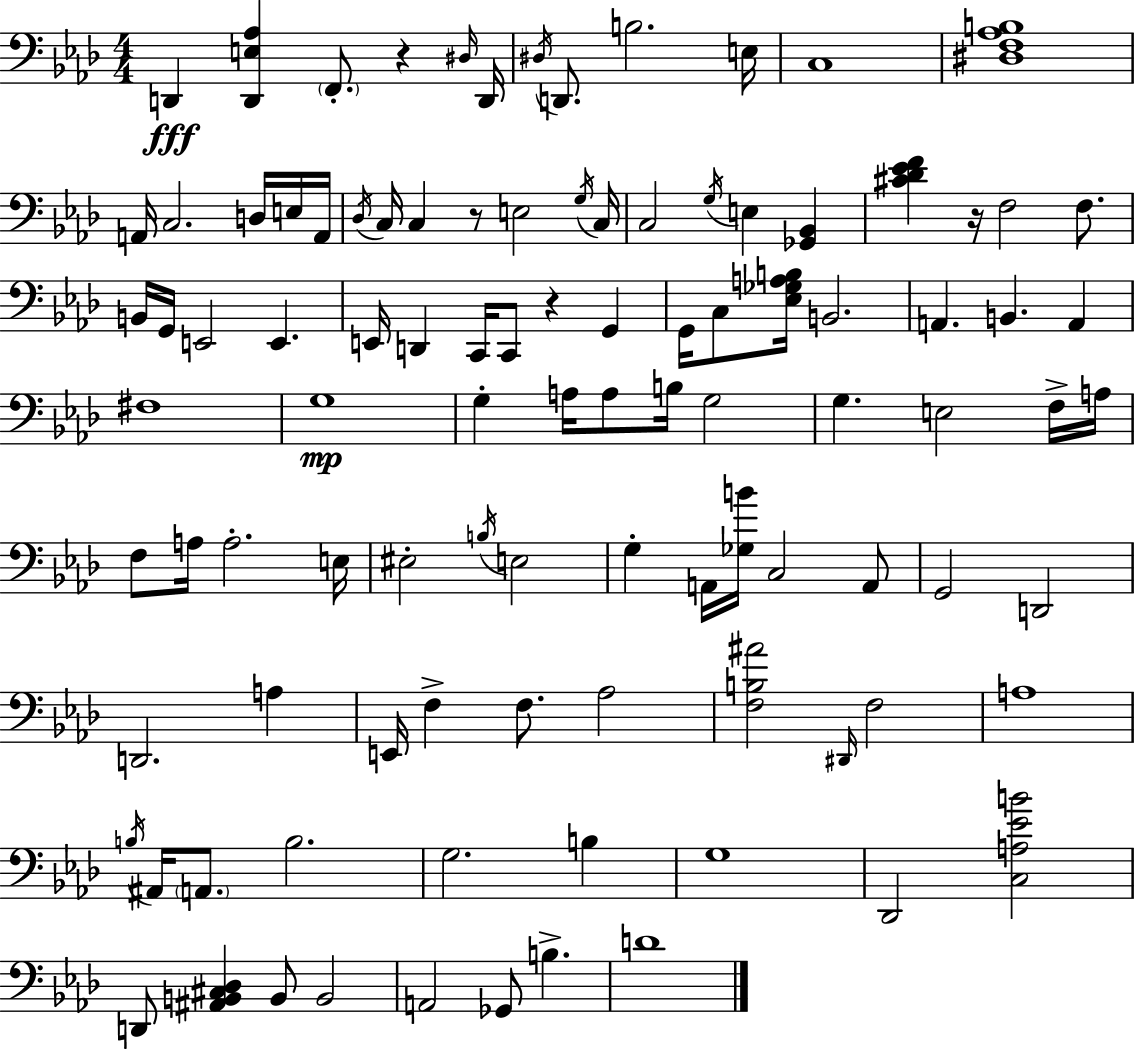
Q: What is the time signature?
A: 4/4